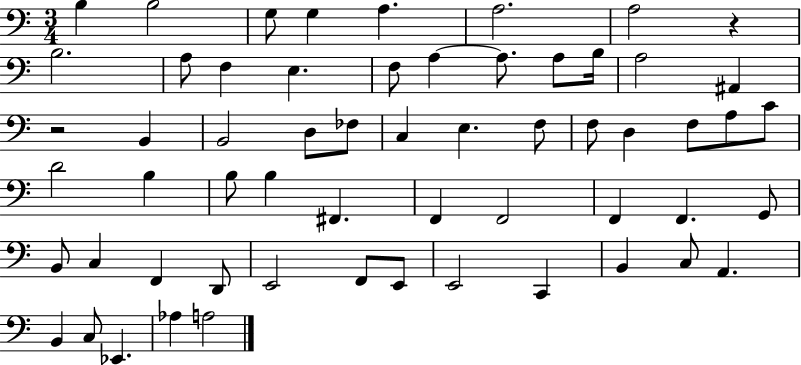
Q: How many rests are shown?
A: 2